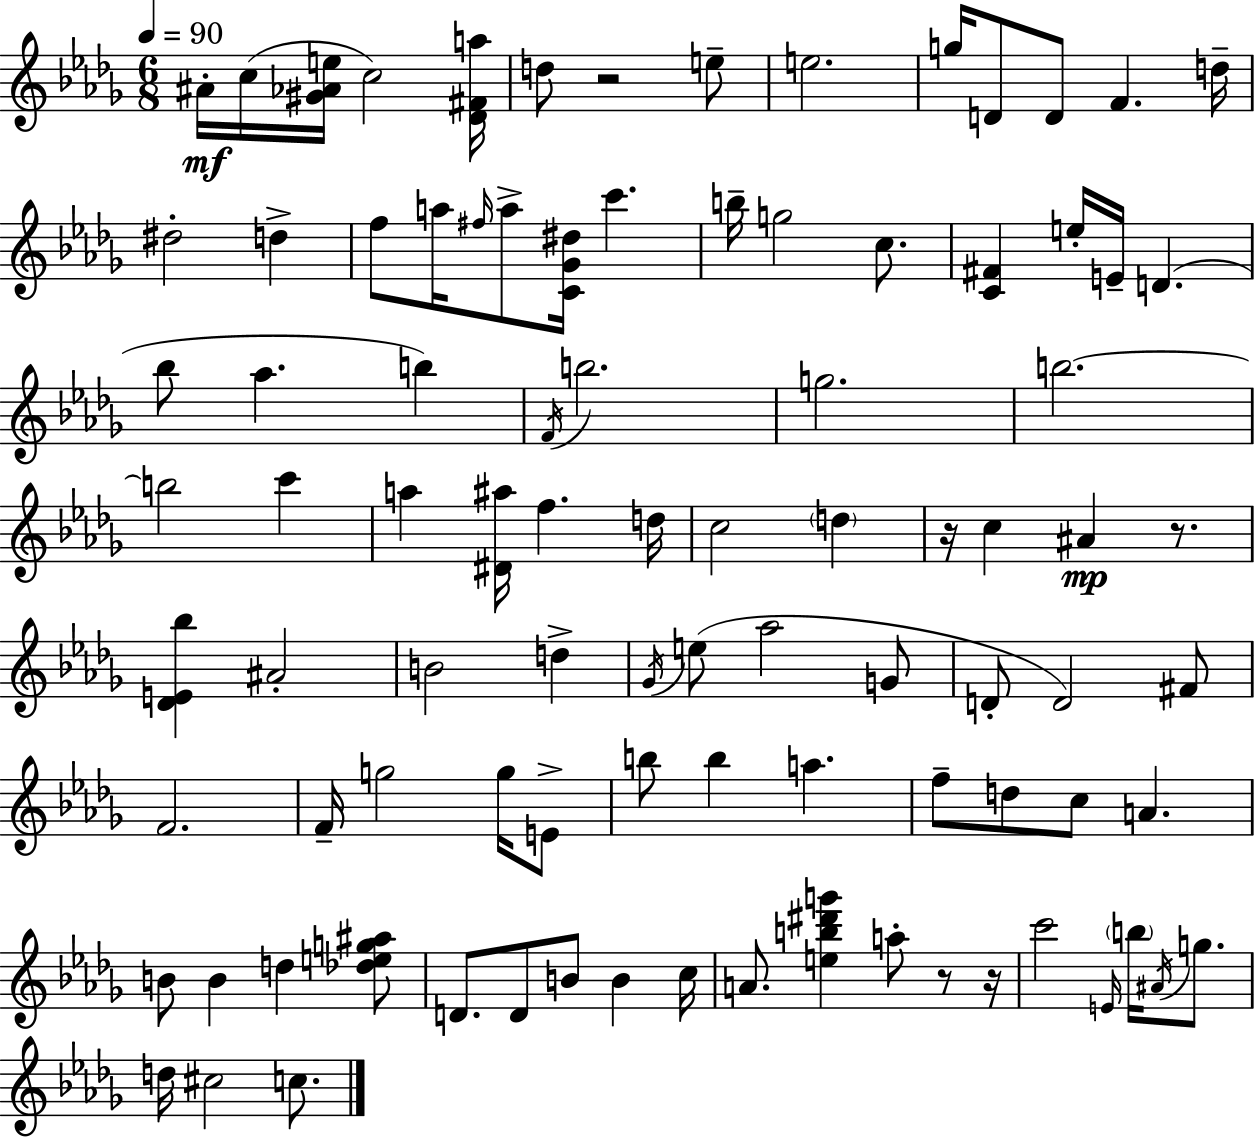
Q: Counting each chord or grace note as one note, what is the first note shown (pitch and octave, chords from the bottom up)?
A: A#4